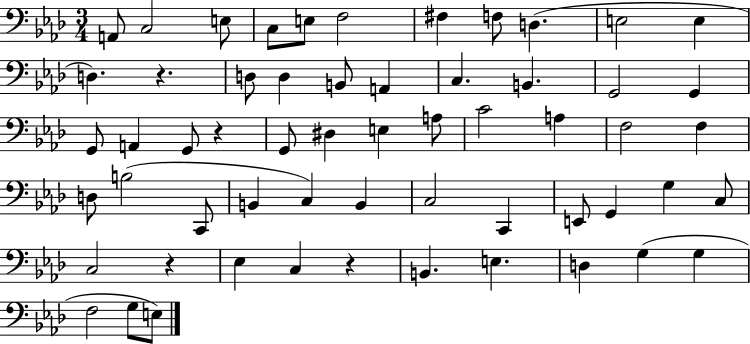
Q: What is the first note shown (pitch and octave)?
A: A2